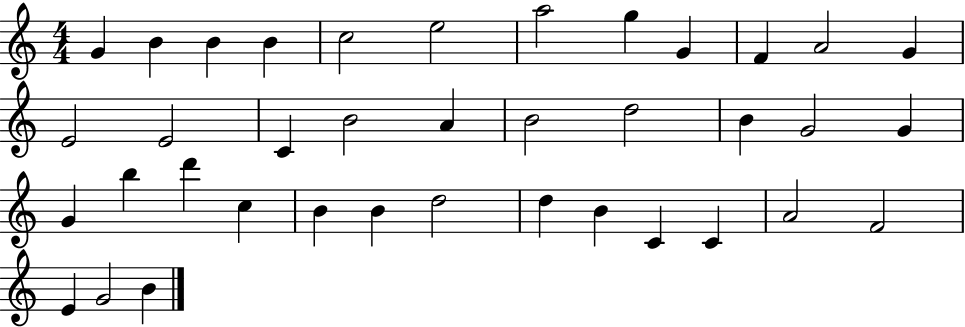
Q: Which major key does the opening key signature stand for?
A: C major